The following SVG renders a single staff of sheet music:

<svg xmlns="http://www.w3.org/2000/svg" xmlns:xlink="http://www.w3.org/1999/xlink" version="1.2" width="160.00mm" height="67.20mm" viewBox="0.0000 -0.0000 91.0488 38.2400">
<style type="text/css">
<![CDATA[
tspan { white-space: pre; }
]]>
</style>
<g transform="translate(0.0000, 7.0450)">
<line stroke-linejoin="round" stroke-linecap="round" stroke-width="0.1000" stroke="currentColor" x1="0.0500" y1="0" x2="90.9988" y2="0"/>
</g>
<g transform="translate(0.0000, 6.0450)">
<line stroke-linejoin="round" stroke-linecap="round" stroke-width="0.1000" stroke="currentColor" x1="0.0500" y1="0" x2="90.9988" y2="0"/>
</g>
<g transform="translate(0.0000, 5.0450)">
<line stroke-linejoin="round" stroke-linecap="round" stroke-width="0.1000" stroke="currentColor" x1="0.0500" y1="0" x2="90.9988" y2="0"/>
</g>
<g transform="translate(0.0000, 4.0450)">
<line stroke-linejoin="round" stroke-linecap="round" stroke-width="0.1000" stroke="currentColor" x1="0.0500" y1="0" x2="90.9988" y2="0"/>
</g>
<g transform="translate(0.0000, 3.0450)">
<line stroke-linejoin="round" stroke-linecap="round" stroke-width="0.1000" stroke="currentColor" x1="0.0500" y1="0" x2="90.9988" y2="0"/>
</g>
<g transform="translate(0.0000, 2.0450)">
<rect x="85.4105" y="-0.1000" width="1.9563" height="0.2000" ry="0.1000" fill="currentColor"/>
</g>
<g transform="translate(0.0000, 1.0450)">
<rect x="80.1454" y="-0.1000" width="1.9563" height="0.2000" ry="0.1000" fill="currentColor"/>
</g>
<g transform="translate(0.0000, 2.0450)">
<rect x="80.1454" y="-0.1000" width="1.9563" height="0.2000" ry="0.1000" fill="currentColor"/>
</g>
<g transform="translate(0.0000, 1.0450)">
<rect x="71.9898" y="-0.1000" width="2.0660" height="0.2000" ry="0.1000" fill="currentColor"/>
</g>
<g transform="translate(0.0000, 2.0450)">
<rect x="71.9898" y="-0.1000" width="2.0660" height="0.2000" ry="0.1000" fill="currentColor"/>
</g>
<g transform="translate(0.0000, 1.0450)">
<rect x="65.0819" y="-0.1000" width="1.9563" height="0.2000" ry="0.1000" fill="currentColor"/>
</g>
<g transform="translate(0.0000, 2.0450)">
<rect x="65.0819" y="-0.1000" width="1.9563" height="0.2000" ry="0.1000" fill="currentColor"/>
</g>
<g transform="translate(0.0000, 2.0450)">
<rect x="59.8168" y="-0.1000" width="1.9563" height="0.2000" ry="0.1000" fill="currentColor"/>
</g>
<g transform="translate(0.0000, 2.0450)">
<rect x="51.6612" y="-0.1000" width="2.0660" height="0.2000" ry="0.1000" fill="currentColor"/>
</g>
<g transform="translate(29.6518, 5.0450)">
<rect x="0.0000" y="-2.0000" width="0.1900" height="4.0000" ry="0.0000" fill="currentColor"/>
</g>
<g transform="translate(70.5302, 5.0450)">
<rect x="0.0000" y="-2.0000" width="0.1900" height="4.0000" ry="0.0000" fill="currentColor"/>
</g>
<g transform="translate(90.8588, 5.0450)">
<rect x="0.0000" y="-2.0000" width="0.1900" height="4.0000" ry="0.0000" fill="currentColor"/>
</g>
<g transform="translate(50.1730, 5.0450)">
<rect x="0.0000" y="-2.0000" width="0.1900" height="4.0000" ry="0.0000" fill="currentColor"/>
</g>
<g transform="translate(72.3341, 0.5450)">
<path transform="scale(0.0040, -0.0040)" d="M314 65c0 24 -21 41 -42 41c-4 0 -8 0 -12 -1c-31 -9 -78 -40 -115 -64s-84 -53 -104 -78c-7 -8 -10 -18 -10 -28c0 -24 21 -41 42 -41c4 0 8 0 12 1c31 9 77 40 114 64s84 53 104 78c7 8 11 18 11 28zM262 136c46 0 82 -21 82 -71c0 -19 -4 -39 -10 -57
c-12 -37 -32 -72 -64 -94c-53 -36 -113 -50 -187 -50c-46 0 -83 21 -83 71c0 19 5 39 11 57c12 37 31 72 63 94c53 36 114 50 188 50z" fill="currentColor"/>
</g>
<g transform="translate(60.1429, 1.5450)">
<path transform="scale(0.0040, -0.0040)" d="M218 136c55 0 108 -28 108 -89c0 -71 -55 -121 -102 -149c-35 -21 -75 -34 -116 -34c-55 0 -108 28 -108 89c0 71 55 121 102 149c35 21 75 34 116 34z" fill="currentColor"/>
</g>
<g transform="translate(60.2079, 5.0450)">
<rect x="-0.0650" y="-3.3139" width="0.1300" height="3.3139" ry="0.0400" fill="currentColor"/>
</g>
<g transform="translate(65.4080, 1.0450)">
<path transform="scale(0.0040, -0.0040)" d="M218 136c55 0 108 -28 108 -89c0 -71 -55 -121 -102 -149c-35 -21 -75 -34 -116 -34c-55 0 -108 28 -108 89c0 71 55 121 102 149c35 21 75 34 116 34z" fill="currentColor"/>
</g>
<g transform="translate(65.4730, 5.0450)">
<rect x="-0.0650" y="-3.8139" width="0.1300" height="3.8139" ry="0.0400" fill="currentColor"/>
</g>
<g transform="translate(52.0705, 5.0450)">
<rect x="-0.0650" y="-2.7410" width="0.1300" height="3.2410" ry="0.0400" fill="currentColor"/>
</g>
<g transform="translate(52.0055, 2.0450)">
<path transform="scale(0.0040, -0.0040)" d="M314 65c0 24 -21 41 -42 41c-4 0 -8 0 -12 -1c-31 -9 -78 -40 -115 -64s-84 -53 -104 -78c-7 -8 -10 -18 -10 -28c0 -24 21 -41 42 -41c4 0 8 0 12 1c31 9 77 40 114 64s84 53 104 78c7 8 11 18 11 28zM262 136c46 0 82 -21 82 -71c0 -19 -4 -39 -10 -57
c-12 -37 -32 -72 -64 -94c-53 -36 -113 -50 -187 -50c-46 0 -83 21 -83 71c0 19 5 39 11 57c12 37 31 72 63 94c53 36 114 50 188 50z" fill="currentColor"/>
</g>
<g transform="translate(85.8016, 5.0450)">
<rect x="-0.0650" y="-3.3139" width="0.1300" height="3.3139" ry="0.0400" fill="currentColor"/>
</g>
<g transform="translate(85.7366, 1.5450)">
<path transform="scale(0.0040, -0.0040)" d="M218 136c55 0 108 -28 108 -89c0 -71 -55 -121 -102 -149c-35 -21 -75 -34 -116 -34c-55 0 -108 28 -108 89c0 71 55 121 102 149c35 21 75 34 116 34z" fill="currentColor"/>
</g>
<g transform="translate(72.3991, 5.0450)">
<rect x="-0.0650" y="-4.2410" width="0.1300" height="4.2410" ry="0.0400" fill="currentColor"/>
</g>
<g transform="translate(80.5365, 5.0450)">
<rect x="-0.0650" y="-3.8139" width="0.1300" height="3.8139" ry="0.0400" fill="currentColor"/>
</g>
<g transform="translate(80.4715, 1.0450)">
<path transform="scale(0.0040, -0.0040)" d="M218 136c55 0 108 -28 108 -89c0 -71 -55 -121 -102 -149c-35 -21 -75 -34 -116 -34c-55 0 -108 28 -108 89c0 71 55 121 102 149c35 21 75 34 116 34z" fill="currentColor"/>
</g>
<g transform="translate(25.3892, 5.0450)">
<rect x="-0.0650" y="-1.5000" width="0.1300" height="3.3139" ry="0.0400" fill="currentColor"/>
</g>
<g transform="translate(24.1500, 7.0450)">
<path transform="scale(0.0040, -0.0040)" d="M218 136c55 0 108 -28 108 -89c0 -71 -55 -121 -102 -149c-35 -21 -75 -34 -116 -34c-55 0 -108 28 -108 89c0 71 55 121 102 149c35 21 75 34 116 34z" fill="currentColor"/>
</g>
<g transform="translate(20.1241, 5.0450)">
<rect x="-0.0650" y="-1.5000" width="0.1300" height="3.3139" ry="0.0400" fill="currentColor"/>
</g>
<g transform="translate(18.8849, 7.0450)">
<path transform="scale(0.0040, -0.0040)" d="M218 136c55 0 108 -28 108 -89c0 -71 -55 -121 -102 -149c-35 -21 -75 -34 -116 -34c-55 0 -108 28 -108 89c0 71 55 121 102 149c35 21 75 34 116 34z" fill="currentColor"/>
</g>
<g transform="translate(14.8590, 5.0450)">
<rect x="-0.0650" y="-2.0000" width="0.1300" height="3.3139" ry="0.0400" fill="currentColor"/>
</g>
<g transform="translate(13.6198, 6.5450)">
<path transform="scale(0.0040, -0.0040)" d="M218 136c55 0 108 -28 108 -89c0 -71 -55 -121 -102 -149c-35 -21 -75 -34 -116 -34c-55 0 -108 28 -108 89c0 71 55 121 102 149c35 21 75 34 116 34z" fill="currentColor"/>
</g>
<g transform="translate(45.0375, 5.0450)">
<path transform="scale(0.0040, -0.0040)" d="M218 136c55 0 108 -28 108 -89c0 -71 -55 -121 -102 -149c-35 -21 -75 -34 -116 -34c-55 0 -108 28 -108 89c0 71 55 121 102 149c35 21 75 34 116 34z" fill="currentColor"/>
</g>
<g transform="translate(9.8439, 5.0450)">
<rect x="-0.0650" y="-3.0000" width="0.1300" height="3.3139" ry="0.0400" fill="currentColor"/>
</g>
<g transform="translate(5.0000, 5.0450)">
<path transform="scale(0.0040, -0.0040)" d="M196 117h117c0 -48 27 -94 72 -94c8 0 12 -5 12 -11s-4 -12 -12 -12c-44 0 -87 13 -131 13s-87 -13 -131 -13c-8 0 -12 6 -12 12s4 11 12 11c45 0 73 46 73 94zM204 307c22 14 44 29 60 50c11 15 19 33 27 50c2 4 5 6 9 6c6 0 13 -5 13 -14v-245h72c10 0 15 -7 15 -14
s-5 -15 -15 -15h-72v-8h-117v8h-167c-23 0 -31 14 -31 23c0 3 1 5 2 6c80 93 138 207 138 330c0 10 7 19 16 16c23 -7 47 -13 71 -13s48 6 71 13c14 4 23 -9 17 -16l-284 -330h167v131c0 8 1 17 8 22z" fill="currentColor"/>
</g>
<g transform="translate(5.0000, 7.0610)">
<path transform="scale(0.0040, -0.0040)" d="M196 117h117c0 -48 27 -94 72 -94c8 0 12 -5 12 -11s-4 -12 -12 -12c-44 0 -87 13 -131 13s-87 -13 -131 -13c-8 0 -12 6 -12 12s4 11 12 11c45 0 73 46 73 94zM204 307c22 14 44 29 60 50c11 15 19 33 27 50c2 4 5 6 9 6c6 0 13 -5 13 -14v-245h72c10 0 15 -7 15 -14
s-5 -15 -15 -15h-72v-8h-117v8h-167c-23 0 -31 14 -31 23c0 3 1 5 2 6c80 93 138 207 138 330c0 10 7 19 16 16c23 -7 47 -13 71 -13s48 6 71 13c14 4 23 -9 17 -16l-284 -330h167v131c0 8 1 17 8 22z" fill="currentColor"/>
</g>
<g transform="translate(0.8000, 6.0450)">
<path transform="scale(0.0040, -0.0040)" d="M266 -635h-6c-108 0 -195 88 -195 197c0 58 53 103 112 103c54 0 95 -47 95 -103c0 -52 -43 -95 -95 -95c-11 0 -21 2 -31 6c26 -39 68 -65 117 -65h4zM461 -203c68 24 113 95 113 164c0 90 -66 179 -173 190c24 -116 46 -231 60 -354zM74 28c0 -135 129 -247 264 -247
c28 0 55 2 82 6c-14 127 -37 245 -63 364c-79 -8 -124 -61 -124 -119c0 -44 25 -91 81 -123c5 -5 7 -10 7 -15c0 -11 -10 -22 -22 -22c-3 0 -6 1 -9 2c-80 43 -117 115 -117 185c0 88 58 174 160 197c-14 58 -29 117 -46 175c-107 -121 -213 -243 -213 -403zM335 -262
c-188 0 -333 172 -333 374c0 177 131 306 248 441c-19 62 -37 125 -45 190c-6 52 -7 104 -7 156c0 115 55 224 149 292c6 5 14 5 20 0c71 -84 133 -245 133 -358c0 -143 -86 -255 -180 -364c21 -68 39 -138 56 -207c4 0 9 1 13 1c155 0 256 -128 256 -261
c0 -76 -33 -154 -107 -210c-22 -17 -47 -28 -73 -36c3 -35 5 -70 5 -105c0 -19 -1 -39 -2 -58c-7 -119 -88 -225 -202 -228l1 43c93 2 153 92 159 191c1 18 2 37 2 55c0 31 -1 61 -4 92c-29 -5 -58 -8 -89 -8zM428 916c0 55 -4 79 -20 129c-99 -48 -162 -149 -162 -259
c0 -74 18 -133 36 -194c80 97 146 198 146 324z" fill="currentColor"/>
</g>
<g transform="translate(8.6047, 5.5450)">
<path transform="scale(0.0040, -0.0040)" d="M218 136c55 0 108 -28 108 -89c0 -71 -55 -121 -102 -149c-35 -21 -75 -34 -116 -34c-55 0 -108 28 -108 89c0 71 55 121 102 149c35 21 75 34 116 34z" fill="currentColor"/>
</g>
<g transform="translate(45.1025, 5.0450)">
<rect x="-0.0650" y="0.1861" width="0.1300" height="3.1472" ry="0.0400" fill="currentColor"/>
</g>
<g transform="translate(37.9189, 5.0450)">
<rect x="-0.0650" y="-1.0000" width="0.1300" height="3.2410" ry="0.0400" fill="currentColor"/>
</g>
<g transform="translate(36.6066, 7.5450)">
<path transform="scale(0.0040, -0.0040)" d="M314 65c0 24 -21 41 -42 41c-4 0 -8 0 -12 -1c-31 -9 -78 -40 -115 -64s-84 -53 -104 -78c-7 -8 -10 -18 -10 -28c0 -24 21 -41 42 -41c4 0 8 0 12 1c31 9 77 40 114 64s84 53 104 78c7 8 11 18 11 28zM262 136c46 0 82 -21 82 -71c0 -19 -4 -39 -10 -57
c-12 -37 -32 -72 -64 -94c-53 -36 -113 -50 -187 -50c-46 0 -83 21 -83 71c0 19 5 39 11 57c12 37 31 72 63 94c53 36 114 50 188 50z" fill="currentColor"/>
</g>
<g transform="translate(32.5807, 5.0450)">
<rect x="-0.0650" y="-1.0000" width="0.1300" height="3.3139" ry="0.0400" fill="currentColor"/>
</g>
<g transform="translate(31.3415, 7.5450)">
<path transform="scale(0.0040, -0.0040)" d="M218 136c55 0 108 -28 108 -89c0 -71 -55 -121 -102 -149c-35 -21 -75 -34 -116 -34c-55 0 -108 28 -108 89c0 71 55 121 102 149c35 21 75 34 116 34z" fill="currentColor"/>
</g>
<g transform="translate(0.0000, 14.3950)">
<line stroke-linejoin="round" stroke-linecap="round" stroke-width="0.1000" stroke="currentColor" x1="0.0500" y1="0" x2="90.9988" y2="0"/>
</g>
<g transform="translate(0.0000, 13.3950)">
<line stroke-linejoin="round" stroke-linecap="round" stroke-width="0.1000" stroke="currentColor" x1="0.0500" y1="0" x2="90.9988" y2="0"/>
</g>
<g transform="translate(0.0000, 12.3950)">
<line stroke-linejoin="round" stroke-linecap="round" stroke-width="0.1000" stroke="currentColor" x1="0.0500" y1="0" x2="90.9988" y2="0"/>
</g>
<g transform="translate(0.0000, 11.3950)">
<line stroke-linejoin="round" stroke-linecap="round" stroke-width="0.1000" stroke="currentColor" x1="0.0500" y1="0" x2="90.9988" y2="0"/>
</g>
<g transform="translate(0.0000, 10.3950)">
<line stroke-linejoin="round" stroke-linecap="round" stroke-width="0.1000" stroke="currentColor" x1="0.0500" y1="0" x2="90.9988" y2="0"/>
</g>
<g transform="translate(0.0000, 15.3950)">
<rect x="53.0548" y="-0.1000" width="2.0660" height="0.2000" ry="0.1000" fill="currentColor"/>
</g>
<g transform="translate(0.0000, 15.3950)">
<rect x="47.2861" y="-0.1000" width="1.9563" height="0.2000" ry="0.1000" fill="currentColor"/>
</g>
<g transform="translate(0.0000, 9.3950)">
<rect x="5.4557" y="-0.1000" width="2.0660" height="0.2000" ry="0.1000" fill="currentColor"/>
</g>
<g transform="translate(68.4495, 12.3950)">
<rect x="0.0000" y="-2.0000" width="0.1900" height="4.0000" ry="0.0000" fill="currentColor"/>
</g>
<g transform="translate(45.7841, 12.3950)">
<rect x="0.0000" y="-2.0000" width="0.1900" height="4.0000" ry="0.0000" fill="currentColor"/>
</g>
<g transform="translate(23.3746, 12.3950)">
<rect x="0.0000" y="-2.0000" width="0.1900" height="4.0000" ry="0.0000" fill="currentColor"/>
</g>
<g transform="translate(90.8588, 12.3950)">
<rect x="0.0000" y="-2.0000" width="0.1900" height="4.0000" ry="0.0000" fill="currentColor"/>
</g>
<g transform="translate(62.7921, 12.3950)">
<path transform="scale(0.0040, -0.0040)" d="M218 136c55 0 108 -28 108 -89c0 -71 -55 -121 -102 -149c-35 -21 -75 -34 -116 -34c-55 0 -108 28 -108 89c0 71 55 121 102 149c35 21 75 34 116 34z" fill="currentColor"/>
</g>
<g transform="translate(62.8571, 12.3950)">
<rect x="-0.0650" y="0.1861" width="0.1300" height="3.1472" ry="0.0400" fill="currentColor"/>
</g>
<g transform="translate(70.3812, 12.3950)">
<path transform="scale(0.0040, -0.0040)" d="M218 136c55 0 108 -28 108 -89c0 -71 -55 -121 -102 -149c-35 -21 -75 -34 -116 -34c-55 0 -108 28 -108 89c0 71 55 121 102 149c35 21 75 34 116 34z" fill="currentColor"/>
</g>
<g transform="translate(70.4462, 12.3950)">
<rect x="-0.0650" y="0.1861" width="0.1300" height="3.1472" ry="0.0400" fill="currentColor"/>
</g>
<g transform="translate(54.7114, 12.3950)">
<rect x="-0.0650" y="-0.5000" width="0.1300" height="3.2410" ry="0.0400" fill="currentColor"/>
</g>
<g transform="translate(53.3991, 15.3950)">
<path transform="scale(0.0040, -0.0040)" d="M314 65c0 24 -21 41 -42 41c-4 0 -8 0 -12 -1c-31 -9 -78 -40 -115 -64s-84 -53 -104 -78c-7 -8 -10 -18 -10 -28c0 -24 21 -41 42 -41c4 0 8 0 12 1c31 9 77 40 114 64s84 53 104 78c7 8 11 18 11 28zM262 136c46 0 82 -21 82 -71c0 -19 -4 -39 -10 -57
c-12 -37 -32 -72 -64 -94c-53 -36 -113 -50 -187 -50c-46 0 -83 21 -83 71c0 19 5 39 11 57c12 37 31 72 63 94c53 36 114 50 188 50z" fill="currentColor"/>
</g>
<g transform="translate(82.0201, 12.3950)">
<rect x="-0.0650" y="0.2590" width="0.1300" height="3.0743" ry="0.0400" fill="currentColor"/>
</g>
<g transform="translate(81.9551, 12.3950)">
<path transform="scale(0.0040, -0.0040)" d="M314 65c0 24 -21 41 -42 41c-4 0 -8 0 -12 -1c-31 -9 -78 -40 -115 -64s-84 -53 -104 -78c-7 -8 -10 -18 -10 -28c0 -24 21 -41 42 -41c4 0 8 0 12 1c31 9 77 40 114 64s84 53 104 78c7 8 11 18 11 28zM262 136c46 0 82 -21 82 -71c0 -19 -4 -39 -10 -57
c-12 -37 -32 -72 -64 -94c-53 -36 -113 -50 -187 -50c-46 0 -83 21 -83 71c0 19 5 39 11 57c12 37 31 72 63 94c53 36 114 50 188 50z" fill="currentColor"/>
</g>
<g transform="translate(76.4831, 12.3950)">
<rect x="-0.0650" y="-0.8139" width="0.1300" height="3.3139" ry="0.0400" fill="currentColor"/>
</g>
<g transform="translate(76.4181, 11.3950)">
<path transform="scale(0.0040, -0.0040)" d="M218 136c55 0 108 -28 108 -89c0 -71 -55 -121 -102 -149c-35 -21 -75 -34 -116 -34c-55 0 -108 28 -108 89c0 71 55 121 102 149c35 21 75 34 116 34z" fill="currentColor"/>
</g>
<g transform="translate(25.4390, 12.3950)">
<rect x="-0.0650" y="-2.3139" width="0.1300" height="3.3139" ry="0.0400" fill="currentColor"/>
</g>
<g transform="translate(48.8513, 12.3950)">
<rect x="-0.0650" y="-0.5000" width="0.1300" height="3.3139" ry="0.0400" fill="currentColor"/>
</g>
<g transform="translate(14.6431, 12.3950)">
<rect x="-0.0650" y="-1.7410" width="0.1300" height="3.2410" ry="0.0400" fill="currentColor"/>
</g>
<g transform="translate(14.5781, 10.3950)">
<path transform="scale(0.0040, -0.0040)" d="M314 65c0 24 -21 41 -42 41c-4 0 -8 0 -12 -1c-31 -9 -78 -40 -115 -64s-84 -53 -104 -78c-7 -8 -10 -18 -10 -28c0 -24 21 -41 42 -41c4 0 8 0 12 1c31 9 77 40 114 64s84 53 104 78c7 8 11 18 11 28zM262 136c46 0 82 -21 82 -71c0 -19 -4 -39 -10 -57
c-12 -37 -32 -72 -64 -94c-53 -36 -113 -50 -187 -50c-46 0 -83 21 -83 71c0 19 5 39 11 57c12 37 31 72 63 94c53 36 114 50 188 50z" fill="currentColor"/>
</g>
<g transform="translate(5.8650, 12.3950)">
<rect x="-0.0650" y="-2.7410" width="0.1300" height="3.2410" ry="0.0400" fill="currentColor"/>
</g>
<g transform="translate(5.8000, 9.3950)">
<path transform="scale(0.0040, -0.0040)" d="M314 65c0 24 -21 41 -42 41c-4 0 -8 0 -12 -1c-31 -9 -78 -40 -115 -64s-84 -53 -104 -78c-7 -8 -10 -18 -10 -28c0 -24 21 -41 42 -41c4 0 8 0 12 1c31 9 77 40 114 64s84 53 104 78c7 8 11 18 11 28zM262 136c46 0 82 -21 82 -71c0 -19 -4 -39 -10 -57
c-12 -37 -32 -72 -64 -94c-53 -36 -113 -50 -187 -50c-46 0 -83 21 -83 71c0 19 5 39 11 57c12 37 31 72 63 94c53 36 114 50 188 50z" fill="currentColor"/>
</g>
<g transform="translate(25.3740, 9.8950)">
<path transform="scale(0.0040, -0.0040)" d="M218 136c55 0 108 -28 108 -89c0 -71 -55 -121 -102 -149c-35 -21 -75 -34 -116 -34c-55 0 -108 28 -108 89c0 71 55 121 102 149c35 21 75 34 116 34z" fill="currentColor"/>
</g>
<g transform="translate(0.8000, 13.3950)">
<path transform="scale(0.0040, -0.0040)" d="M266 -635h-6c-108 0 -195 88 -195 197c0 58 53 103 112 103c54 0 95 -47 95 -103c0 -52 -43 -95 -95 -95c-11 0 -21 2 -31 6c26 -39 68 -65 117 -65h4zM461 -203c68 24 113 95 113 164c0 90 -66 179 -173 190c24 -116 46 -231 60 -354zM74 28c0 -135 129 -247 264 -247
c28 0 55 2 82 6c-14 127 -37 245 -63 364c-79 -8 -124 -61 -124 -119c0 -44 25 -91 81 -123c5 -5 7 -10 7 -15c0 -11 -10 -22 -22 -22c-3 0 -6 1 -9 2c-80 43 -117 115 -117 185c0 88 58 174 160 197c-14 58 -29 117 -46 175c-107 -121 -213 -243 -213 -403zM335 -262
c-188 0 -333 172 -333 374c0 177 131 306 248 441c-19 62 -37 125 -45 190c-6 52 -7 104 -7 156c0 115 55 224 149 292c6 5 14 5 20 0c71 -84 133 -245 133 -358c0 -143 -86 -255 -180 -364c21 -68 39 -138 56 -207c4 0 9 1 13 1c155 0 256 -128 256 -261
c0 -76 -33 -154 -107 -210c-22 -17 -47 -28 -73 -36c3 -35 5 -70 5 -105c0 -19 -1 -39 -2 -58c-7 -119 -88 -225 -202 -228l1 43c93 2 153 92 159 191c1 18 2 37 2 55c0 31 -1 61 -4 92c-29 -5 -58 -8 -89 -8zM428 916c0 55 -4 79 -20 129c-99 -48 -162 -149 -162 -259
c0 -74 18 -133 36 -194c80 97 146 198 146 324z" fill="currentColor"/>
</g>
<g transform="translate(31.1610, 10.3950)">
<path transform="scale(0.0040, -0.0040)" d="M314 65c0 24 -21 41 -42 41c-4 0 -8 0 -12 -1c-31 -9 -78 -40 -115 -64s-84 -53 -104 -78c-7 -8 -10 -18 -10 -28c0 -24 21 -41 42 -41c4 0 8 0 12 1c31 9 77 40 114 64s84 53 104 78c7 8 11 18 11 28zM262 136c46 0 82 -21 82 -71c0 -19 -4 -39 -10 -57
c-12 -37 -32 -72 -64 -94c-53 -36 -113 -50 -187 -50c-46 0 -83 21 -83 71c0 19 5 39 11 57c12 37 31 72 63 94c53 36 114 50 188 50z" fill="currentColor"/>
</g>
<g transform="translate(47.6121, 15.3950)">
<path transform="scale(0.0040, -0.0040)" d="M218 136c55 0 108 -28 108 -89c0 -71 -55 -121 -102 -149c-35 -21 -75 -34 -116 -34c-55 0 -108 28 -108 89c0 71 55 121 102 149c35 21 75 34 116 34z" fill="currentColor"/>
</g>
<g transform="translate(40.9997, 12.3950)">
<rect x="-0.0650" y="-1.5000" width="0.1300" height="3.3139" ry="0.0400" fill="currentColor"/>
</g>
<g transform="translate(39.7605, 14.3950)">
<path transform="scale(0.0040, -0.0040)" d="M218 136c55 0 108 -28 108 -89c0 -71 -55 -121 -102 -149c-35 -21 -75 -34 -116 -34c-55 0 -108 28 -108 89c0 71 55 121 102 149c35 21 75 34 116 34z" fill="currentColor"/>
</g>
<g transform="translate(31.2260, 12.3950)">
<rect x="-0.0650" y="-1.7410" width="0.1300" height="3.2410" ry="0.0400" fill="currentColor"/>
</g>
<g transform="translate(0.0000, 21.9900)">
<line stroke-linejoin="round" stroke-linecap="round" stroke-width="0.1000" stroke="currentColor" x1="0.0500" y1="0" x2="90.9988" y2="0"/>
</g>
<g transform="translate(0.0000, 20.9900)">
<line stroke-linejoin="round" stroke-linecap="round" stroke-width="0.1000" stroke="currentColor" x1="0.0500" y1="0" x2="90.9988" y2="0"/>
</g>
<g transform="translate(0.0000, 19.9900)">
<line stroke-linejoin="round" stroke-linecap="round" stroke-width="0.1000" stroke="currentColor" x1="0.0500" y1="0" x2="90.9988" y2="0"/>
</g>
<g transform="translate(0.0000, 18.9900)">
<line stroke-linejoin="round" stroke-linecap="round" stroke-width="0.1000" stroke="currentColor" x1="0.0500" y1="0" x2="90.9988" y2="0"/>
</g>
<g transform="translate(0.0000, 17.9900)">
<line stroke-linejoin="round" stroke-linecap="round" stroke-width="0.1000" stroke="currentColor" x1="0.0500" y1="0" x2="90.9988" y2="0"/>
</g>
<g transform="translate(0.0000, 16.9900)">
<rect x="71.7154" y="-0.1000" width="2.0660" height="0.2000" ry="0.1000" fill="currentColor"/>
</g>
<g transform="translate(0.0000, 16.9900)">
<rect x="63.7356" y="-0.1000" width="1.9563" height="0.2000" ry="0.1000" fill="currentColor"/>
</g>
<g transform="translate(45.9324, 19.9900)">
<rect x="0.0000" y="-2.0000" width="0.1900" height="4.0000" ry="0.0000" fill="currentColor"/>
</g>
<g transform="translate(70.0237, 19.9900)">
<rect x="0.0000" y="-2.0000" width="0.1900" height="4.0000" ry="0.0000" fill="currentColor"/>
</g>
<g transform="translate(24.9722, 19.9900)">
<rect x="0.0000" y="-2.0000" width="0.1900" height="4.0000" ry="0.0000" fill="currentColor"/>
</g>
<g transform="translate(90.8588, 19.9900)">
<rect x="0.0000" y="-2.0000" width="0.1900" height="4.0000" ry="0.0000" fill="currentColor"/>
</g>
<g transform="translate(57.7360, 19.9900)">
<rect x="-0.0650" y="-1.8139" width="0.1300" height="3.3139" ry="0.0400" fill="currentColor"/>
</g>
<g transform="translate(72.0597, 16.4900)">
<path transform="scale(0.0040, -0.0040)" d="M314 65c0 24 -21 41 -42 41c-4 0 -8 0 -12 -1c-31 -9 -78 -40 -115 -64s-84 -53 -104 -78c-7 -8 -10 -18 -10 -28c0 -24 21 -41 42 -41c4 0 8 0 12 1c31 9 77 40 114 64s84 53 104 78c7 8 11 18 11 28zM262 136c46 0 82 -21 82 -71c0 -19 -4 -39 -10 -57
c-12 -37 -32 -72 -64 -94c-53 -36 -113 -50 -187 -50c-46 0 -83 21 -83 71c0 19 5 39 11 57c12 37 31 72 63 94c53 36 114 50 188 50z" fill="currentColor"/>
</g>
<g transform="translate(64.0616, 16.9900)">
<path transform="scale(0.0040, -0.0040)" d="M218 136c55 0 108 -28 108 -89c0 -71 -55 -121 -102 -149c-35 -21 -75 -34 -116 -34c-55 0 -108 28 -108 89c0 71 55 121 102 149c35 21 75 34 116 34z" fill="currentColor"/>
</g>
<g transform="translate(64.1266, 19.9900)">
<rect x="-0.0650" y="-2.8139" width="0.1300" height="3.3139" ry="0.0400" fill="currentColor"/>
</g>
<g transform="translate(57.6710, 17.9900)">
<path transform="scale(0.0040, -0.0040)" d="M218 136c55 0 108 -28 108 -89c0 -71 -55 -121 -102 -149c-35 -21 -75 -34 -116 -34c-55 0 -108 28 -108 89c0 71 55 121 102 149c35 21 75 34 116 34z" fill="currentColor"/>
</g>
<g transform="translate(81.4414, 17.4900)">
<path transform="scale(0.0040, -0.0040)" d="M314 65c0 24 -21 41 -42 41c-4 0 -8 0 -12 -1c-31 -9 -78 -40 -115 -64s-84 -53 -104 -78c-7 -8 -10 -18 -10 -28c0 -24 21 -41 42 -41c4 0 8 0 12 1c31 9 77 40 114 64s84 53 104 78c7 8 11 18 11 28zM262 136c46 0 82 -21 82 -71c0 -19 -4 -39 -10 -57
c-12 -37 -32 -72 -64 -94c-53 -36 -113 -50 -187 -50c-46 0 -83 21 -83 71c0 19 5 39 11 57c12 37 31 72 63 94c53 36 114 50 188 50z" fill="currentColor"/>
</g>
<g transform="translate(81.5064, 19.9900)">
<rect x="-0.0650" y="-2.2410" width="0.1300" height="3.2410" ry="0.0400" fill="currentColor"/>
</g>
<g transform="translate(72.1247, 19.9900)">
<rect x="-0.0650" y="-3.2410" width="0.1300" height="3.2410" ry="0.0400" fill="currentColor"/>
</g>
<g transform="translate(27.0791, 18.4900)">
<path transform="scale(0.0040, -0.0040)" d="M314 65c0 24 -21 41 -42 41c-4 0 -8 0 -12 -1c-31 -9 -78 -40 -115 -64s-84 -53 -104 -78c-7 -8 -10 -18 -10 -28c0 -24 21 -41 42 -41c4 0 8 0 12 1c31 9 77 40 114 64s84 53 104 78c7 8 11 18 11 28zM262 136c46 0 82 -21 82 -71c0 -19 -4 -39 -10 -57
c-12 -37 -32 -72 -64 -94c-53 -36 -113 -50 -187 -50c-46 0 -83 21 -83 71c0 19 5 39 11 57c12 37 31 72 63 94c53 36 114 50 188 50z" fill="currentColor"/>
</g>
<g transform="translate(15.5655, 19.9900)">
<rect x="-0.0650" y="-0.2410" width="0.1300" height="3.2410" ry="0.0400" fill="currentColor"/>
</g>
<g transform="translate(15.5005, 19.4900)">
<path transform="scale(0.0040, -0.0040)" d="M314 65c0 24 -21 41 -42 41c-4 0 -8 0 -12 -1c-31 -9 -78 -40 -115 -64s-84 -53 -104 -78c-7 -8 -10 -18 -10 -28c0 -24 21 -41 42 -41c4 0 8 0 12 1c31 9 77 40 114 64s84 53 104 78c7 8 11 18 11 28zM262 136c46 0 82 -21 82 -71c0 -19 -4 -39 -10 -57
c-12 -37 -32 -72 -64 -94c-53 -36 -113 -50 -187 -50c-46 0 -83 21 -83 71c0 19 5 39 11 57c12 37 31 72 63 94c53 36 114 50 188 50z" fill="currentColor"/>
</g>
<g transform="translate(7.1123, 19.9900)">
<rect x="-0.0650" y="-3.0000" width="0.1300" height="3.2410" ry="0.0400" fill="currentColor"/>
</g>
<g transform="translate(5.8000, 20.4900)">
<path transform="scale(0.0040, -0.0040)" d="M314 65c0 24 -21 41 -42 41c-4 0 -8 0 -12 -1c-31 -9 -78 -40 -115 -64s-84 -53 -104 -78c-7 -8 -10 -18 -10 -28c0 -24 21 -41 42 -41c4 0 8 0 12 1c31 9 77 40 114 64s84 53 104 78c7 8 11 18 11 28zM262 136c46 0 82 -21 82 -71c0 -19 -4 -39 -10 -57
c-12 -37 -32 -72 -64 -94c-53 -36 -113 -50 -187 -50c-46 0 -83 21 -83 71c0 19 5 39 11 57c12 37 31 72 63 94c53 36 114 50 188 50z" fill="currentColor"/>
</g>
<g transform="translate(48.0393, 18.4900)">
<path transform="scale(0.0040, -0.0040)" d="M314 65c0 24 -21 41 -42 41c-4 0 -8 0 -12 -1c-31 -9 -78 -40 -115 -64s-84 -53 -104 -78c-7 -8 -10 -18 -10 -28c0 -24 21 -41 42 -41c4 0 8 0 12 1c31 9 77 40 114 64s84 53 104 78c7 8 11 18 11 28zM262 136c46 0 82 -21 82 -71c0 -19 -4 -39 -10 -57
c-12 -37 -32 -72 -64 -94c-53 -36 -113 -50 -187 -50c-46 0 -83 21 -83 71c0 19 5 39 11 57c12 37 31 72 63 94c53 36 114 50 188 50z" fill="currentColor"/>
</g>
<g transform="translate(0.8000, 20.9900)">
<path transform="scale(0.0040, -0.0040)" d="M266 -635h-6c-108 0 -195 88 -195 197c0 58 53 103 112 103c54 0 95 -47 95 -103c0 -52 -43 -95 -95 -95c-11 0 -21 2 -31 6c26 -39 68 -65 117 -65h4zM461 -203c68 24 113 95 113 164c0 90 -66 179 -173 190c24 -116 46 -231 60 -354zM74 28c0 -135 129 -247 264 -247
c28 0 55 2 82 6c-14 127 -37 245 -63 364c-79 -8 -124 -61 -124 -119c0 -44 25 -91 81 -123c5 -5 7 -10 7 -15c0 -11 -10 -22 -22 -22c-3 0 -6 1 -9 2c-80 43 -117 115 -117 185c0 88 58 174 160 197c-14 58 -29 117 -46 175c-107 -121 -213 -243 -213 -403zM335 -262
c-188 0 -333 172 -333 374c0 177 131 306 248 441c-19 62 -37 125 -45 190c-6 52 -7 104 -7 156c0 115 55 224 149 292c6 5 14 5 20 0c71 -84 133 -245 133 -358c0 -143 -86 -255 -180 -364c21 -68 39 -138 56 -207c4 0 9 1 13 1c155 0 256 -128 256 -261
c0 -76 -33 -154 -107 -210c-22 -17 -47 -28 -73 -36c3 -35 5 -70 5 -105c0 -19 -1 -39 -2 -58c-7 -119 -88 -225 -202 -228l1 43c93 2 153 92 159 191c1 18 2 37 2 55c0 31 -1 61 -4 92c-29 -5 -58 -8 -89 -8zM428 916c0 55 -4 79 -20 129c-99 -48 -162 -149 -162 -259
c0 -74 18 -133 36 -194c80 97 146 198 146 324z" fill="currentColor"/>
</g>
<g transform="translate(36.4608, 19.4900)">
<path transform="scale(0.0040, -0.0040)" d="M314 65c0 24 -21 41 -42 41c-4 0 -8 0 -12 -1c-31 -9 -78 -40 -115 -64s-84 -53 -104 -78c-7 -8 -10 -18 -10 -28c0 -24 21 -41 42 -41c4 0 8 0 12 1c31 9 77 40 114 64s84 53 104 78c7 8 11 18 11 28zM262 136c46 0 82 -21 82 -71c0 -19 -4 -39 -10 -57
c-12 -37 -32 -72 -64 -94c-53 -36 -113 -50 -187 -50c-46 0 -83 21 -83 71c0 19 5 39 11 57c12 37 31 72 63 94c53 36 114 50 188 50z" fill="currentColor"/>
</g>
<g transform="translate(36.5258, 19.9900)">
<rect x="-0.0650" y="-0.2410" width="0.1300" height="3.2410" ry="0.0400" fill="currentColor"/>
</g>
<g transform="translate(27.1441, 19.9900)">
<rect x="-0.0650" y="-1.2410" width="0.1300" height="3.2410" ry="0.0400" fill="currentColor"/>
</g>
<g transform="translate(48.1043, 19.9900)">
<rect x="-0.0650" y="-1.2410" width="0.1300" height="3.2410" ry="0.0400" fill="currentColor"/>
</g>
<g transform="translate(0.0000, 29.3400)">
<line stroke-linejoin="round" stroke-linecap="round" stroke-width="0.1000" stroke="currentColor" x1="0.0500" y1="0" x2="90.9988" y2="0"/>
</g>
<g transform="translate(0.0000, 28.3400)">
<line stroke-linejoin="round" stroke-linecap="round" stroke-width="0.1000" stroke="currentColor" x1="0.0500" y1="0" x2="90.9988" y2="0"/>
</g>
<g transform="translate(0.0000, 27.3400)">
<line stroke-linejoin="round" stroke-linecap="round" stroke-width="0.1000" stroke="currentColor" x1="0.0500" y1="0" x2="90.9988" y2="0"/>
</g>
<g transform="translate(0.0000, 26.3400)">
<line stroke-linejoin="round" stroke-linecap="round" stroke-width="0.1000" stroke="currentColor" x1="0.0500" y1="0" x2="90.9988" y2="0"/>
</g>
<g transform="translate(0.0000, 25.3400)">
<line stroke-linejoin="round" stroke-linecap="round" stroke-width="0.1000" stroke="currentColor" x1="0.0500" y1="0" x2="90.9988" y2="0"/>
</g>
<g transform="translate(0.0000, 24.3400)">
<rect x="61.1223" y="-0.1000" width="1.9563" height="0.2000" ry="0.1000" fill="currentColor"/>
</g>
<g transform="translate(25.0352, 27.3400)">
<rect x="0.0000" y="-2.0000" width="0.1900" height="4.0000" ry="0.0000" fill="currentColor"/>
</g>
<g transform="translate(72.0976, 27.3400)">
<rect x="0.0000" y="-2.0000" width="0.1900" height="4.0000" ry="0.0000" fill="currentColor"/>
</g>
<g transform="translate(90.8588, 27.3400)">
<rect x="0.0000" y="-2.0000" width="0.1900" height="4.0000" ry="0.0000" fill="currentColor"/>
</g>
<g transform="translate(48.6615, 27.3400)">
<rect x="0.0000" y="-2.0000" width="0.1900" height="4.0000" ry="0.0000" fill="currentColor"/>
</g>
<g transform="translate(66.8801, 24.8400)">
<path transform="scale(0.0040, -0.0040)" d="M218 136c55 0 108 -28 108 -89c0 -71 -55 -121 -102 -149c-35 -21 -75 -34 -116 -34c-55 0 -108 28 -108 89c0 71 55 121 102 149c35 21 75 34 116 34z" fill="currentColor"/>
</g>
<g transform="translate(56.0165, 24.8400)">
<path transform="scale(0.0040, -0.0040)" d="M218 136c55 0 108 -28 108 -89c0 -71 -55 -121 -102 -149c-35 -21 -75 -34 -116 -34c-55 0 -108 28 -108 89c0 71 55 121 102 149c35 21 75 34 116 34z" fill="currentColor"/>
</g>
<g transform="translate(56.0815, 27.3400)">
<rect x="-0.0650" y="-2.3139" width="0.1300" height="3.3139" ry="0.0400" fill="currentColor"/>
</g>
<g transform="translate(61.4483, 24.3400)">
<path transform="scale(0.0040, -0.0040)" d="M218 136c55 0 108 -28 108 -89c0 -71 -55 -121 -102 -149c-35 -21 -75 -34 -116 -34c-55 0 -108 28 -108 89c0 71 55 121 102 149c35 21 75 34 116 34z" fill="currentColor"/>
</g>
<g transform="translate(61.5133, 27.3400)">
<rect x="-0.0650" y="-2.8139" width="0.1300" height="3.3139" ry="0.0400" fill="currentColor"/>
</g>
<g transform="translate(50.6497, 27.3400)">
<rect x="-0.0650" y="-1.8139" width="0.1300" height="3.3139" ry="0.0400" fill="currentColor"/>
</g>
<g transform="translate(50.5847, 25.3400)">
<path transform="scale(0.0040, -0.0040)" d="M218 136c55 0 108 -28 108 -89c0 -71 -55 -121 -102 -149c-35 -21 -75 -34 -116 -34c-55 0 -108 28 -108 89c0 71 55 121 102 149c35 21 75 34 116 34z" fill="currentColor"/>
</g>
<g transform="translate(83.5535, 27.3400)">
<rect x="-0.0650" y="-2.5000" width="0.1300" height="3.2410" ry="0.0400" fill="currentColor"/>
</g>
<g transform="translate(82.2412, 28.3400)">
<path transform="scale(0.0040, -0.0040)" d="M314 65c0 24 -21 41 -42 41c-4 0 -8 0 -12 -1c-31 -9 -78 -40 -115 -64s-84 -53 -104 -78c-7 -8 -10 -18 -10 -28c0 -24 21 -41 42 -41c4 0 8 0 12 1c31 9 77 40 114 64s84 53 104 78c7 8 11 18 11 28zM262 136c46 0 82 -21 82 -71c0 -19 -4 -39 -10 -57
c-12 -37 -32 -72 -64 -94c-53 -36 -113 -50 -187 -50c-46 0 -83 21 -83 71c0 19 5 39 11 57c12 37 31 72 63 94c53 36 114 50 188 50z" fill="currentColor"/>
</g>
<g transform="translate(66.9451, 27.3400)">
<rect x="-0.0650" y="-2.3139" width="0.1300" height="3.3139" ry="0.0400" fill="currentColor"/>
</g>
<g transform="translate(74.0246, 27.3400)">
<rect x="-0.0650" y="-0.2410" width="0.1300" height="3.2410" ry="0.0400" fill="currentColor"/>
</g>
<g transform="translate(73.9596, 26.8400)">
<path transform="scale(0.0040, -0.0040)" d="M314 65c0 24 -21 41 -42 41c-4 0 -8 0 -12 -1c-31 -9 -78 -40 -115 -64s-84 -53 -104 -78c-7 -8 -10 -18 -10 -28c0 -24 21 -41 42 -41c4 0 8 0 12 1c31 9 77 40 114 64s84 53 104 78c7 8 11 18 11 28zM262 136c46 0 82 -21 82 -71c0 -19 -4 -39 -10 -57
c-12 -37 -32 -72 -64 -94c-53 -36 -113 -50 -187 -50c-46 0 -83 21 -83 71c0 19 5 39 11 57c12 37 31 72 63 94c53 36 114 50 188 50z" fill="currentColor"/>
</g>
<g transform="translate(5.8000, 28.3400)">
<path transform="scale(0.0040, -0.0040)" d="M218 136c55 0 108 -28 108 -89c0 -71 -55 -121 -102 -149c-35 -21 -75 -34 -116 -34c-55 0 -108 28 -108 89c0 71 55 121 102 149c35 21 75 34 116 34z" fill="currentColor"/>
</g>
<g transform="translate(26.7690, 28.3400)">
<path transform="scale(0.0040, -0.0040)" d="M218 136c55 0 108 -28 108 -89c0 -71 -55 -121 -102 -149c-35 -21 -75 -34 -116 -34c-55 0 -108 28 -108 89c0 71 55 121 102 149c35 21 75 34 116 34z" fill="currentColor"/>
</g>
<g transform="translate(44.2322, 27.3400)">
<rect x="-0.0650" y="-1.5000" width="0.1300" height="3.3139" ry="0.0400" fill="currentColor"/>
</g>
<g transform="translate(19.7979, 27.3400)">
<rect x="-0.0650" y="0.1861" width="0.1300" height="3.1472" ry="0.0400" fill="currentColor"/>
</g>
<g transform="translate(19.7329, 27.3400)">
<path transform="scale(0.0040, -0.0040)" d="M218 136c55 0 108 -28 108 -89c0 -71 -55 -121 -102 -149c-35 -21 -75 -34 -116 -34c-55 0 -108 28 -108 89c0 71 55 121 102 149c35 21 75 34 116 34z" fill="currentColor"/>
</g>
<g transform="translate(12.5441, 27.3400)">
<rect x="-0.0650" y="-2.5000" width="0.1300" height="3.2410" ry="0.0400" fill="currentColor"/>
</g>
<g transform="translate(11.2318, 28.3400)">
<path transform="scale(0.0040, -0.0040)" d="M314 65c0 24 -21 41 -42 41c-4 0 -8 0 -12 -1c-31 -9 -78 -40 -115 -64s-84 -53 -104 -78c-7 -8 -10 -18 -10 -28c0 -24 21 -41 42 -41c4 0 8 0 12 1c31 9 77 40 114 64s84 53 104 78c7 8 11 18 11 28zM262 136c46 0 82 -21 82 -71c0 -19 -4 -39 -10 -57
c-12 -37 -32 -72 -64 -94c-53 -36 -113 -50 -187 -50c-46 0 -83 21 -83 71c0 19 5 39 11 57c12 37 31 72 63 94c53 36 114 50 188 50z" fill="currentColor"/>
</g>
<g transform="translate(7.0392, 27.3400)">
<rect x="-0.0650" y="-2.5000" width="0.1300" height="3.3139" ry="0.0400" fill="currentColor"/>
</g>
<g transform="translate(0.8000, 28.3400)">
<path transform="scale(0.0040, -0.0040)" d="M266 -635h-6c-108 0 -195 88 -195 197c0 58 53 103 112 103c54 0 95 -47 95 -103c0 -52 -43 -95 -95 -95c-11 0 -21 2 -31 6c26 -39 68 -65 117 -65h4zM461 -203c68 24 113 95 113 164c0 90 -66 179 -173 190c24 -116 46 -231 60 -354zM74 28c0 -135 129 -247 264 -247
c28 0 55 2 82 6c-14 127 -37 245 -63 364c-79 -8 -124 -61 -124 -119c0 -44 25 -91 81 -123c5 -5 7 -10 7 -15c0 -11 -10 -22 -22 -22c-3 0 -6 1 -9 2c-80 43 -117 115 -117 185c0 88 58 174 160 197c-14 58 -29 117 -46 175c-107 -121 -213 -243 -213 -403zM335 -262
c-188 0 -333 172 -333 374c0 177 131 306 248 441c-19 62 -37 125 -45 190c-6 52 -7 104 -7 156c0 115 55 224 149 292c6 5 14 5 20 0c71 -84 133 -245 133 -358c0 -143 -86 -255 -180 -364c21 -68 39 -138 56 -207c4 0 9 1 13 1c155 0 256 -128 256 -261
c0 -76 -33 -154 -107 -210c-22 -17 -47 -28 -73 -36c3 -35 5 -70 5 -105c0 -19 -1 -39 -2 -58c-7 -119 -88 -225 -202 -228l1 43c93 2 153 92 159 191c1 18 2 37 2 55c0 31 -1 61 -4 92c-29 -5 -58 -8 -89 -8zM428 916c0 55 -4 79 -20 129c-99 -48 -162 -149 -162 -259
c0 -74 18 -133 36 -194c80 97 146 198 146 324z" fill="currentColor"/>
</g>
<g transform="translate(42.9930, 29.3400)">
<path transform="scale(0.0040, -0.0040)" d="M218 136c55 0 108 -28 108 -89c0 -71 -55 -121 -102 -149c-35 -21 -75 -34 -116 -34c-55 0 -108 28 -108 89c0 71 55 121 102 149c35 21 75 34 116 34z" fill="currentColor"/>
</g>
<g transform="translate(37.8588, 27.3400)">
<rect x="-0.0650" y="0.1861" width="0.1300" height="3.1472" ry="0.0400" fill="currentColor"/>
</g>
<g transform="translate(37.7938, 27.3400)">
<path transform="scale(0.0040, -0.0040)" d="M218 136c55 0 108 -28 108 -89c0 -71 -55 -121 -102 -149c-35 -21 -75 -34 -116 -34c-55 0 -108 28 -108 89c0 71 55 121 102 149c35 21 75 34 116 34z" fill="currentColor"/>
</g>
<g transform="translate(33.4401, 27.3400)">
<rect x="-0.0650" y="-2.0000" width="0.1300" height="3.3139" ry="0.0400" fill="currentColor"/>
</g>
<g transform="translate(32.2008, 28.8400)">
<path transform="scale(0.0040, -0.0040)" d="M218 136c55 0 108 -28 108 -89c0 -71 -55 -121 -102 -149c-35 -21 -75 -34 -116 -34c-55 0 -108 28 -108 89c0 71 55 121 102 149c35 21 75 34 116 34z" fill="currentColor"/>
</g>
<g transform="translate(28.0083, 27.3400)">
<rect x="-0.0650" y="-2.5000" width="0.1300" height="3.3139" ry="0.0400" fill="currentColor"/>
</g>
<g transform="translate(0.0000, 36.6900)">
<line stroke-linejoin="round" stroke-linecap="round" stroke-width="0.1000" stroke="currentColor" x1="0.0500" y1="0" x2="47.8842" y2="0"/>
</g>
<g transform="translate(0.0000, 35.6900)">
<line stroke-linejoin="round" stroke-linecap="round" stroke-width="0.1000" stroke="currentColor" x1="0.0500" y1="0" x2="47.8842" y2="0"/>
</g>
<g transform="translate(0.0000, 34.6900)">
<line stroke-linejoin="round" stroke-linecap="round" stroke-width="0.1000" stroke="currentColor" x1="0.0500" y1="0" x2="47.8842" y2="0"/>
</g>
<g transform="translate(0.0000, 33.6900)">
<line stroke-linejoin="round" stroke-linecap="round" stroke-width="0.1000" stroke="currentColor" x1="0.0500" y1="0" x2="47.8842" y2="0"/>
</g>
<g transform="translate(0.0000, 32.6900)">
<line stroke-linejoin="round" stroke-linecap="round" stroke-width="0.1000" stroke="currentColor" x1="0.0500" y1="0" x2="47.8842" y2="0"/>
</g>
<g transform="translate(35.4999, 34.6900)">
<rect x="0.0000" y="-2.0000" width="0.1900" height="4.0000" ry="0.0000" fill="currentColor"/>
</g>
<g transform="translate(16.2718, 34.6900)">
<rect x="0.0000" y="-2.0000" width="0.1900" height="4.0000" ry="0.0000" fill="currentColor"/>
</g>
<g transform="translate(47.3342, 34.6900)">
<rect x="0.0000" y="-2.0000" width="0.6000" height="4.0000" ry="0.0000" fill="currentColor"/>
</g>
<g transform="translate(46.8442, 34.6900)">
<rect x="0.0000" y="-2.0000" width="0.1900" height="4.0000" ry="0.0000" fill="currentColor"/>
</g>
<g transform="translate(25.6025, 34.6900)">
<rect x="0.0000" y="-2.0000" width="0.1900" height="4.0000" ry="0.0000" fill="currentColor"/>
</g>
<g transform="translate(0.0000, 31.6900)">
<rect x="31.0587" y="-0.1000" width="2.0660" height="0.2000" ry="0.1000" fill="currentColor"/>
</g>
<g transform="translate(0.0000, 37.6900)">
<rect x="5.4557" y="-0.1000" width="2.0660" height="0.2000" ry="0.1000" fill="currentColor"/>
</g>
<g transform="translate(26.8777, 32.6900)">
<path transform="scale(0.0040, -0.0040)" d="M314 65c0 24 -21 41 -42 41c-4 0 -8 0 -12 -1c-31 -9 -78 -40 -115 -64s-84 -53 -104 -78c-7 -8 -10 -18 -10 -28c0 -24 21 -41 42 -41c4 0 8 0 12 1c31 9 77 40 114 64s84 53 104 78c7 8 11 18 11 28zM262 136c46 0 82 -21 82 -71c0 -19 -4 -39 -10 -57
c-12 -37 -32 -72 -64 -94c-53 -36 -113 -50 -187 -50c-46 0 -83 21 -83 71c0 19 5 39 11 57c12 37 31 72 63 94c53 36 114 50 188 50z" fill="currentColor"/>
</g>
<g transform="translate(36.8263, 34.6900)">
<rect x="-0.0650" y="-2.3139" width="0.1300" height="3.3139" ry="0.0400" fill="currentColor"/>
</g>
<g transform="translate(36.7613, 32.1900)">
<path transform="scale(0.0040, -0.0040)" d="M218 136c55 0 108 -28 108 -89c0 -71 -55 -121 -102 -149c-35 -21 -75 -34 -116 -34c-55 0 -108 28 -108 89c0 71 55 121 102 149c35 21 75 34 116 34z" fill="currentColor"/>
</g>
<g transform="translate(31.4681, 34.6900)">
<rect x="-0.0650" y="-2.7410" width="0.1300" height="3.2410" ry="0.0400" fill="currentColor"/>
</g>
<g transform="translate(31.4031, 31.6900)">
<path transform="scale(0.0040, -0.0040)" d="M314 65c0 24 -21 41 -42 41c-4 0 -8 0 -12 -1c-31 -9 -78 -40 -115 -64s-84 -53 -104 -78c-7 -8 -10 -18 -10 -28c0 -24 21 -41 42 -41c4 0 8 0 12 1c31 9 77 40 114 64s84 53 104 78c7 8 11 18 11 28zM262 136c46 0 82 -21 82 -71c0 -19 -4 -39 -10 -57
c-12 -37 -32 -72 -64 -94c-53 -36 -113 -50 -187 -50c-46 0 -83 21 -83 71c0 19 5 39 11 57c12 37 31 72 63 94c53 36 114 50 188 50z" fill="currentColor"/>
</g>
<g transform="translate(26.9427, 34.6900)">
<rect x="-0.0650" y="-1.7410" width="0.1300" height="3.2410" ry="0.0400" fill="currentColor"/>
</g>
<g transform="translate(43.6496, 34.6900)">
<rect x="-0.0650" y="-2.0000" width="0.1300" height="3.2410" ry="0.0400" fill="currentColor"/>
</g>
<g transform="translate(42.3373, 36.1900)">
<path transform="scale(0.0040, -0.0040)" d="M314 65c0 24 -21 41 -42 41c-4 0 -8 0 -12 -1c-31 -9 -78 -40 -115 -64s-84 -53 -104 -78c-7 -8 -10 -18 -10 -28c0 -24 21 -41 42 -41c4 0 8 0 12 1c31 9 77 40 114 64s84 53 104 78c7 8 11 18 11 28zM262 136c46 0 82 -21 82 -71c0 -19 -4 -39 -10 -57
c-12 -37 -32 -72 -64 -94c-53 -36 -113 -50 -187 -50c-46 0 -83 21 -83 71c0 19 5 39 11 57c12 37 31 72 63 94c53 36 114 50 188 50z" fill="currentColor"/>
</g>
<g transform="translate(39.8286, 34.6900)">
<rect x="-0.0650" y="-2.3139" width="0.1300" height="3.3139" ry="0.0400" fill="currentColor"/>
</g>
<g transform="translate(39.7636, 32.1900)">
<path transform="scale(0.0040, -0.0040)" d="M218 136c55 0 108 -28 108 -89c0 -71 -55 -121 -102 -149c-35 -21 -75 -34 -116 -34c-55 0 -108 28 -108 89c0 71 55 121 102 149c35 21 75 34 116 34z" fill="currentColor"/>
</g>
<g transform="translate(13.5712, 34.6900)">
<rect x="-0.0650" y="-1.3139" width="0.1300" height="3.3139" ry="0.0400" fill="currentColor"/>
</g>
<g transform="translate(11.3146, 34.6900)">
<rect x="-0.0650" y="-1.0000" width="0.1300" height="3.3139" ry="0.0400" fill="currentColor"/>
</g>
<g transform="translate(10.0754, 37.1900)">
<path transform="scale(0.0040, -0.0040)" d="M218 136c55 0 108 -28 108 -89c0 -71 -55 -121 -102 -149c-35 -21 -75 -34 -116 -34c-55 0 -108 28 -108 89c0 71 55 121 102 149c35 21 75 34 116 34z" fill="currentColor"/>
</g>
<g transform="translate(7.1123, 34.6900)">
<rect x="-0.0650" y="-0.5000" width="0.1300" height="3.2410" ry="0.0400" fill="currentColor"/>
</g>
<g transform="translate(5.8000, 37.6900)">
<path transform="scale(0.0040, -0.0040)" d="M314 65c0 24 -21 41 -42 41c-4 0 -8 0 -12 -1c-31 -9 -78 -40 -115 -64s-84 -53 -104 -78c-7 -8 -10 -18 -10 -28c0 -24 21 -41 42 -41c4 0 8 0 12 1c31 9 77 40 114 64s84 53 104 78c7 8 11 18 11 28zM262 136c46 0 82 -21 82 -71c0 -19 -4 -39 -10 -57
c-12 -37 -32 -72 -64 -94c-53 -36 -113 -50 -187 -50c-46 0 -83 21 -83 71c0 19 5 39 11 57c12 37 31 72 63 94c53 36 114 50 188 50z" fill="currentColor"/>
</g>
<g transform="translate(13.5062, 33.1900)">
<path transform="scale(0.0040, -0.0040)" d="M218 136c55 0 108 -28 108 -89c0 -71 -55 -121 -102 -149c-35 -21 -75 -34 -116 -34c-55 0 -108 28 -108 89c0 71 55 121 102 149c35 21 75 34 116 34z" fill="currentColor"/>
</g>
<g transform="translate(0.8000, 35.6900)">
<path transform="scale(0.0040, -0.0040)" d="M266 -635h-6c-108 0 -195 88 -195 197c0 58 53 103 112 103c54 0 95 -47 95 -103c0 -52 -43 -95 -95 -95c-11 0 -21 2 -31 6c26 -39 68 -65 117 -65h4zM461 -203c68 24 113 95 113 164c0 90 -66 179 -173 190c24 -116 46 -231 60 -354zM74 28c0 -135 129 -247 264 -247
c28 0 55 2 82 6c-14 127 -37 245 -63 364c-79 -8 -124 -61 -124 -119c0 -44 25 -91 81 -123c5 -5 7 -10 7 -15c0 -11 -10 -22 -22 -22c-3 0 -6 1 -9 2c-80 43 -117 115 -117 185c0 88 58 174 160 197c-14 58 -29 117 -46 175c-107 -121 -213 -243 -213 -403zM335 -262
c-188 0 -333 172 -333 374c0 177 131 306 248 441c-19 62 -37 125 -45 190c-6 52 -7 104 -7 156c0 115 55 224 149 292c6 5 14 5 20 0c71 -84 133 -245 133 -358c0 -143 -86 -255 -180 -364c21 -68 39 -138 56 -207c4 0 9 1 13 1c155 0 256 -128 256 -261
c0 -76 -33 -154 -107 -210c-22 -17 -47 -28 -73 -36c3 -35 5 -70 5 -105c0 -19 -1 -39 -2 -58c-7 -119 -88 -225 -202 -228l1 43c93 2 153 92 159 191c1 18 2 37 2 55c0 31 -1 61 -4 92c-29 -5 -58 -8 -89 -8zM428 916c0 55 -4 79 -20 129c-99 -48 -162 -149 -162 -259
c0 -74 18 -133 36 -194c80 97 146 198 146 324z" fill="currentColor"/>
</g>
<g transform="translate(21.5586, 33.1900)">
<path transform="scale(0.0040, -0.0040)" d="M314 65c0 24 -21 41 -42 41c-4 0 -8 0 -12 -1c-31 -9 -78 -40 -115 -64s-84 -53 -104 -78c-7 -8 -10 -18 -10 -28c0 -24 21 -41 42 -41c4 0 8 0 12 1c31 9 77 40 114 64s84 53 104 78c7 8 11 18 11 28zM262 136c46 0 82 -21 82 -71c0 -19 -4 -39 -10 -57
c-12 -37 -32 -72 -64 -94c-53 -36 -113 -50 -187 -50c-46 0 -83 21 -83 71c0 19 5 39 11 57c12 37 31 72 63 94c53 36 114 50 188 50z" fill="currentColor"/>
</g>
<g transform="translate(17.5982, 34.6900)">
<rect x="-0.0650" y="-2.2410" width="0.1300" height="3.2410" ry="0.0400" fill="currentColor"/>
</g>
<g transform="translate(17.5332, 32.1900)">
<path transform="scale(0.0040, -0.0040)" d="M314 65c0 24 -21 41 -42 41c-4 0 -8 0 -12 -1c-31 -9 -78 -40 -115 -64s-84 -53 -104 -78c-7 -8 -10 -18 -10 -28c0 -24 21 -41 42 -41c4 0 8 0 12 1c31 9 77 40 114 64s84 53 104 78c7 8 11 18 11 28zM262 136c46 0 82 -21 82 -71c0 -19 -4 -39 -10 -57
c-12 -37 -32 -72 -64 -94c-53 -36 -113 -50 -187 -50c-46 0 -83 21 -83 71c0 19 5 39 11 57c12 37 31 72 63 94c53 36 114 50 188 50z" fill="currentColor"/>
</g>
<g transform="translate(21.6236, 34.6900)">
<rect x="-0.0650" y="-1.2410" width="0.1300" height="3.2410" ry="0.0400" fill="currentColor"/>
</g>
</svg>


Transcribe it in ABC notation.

X:1
T:
M:4/4
L:1/8
K:C
A2 F2 E2 E2 | D2 D4 B2 | a4 b2 c'2 | d'4 c'2 b2 |
a4 f4 | g2 f4 E2 | C2 C4 B2 | B2 d2 B4 |
A4 c4 | e4 c4 | e4 f2 a2 | b4 g4 |
G2 G4 B2 | G2 F2 B2 E2 | f2 g2 a2 g2 | c4 G4 |
C4 D2 e2 | g4 e4 | f4 a4 | g2 g2 F4 |]